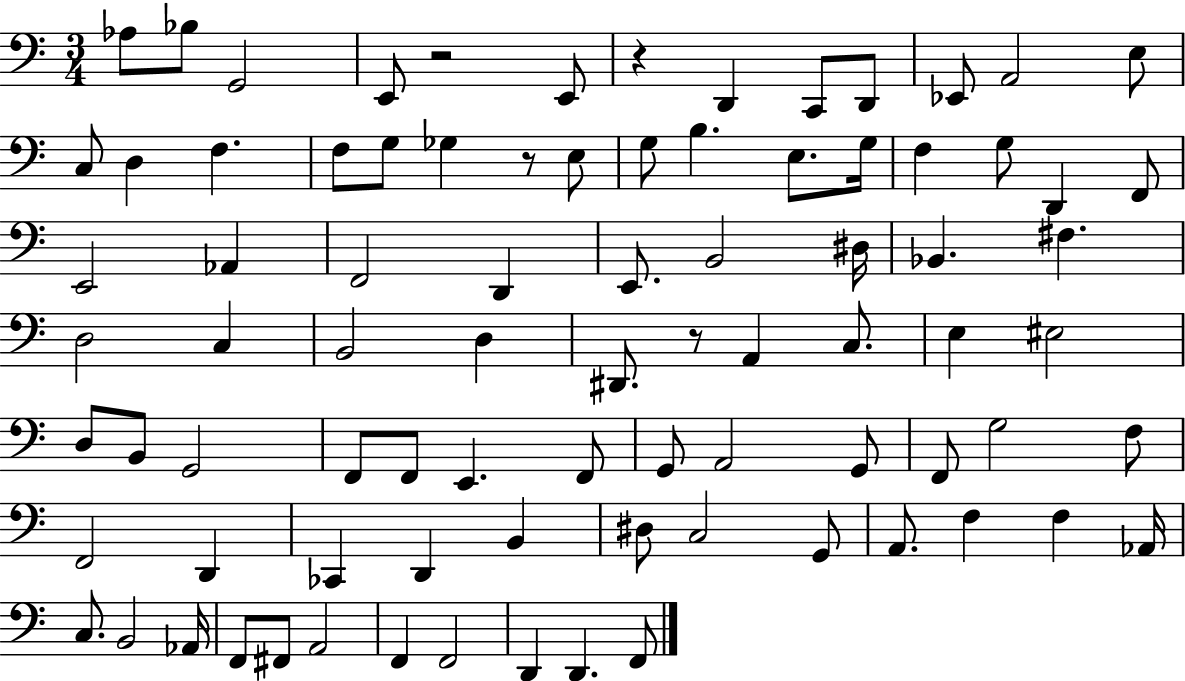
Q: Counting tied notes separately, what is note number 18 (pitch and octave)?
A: E3